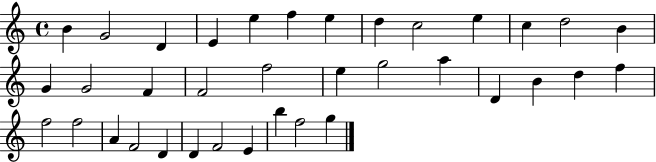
X:1
T:
M:C
L:1/8
K:C
B2 G4 D2 | E2 e2 f2 e2 | d2 c4 e2 | c2 d4 B2 |
G2 G4 F2 | F4 f4 | e2 g4 a2 | D2 B2 d2 f2 |
f4 f4 | A2 F4 D2 | D2 F4 E2 | b2 f4 g2 |]